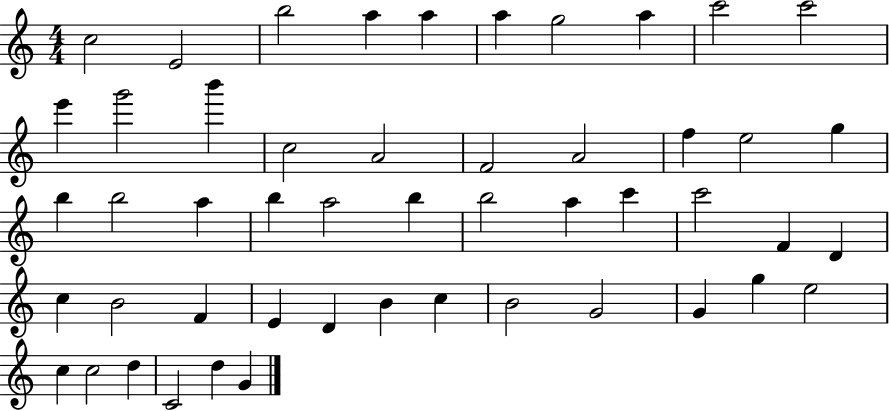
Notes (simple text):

C5/h E4/h B5/h A5/q A5/q A5/q G5/h A5/q C6/h C6/h E6/q G6/h B6/q C5/h A4/h F4/h A4/h F5/q E5/h G5/q B5/q B5/h A5/q B5/q A5/h B5/q B5/h A5/q C6/q C6/h F4/q D4/q C5/q B4/h F4/q E4/q D4/q B4/q C5/q B4/h G4/h G4/q G5/q E5/h C5/q C5/h D5/q C4/h D5/q G4/q